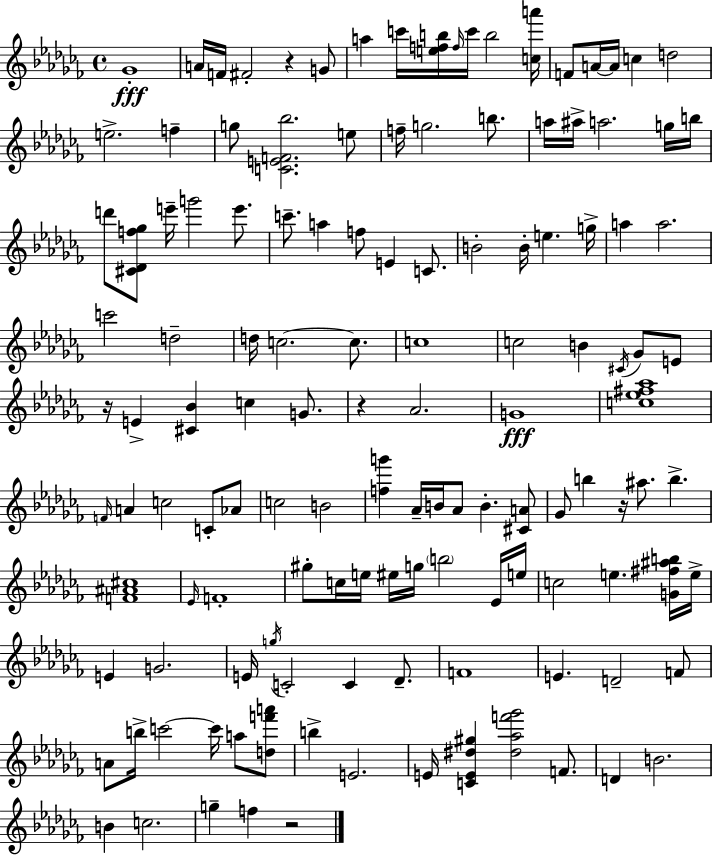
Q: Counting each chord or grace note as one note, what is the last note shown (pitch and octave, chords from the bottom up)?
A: F5